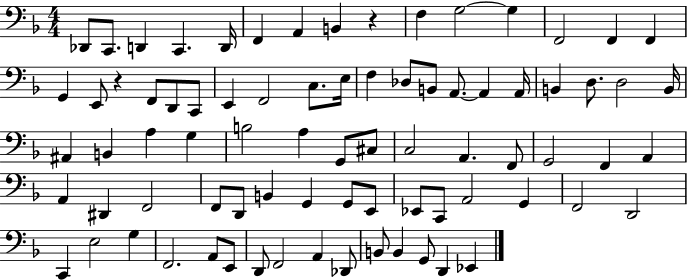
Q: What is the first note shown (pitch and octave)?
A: Db2